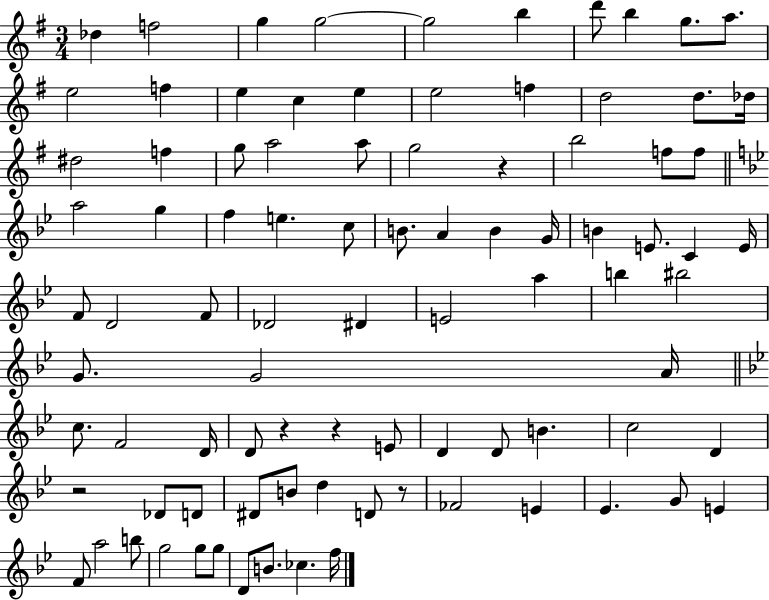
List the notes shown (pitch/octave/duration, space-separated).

Db5/q F5/h G5/q G5/h G5/h B5/q D6/e B5/q G5/e. A5/e. E5/h F5/q E5/q C5/q E5/q E5/h F5/q D5/h D5/e. Db5/s D#5/h F5/q G5/e A5/h A5/e G5/h R/q B5/h F5/e F5/e A5/h G5/q F5/q E5/q. C5/e B4/e. A4/q B4/q G4/s B4/q E4/e. C4/q E4/s F4/e D4/h F4/e Db4/h D#4/q E4/h A5/q B5/q B#5/h G4/e. G4/h A4/s C5/e. F4/h D4/s D4/e R/q R/q E4/e D4/q D4/e B4/q. C5/h D4/q R/h Db4/e D4/e D#4/e B4/e D5/q D4/e R/e Fb4/h E4/q Eb4/q. G4/e E4/q F4/e A5/h B5/e G5/h G5/e G5/e D4/e B4/e. Cb5/q. F5/s